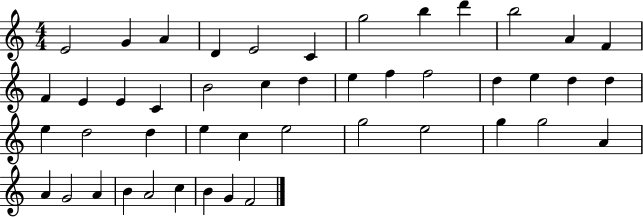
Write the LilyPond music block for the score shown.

{
  \clef treble
  \numericTimeSignature
  \time 4/4
  \key c \major
  e'2 g'4 a'4 | d'4 e'2 c'4 | g''2 b''4 d'''4 | b''2 a'4 f'4 | \break f'4 e'4 e'4 c'4 | b'2 c''4 d''4 | e''4 f''4 f''2 | d''4 e''4 d''4 d''4 | \break e''4 d''2 d''4 | e''4 c''4 e''2 | g''2 e''2 | g''4 g''2 a'4 | \break a'4 g'2 a'4 | b'4 a'2 c''4 | b'4 g'4 f'2 | \bar "|."
}